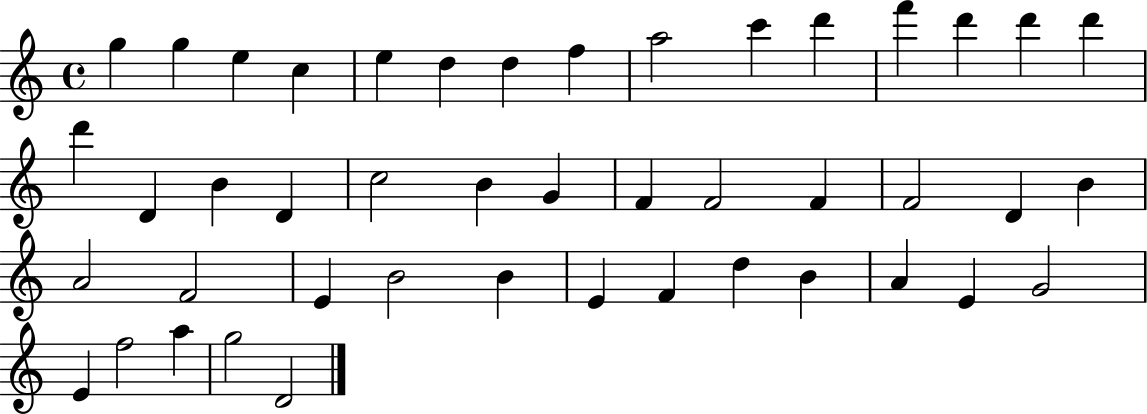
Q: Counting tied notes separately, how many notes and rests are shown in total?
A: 45